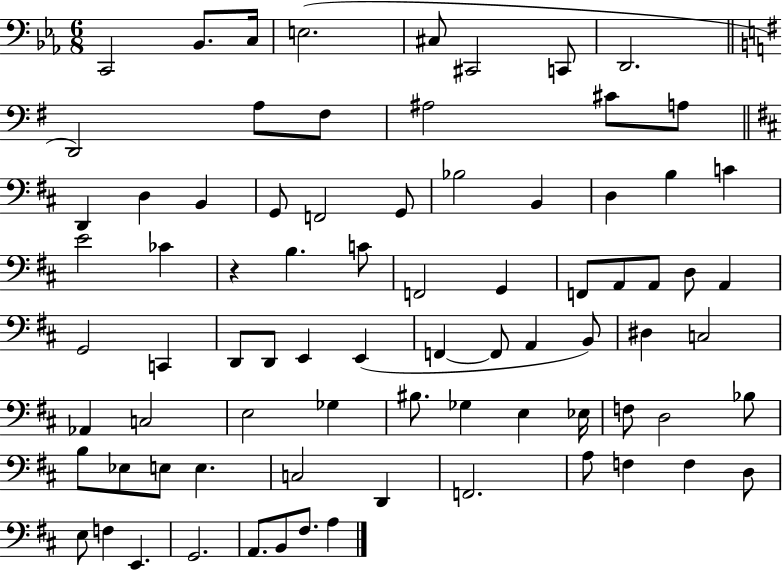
C2/h Bb2/e. C3/s E3/h. C#3/e C#2/h C2/e D2/h. D2/h A3/e F#3/e A#3/h C#4/e A3/e D2/q D3/q B2/q G2/e F2/h G2/e Bb3/h B2/q D3/q B3/q C4/q E4/h Cb4/q R/q B3/q. C4/e F2/h G2/q F2/e A2/e A2/e D3/e A2/q G2/h C2/q D2/e D2/e E2/q E2/q F2/q F2/e A2/q B2/e D#3/q C3/h Ab2/q C3/h E3/h Gb3/q B#3/e. Gb3/q E3/q Eb3/s F3/e D3/h Bb3/e B3/e Eb3/e E3/e E3/q. C3/h D2/q F2/h. A3/e F3/q F3/q D3/e E3/e F3/q E2/q. G2/h. A2/e. B2/e F#3/e. A3/q